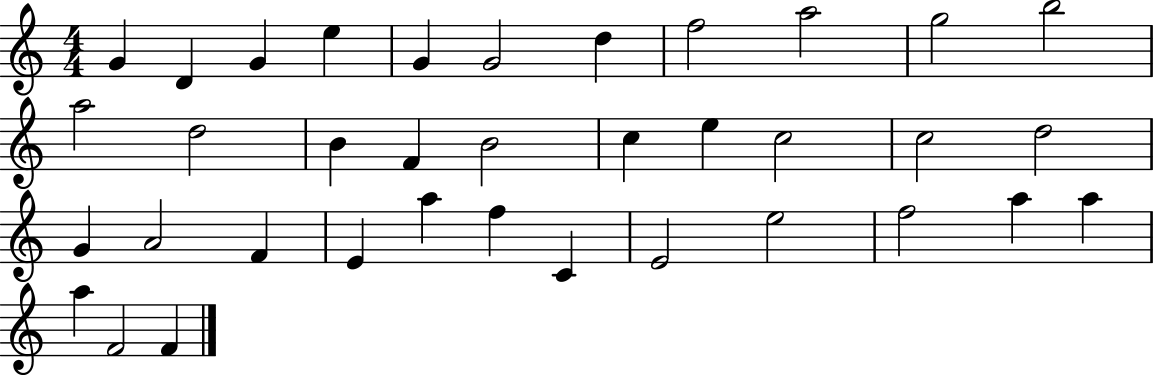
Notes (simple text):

G4/q D4/q G4/q E5/q G4/q G4/h D5/q F5/h A5/h G5/h B5/h A5/h D5/h B4/q F4/q B4/h C5/q E5/q C5/h C5/h D5/h G4/q A4/h F4/q E4/q A5/q F5/q C4/q E4/h E5/h F5/h A5/q A5/q A5/q F4/h F4/q